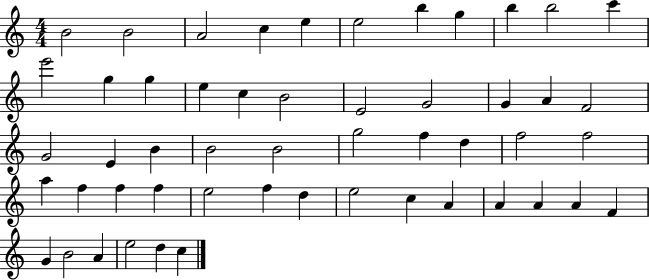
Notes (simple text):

B4/h B4/h A4/h C5/q E5/q E5/h B5/q G5/q B5/q B5/h C6/q E6/h G5/q G5/q E5/q C5/q B4/h E4/h G4/h G4/q A4/q F4/h G4/h E4/q B4/q B4/h B4/h G5/h F5/q D5/q F5/h F5/h A5/q F5/q F5/q F5/q E5/h F5/q D5/q E5/h C5/q A4/q A4/q A4/q A4/q F4/q G4/q B4/h A4/q E5/h D5/q C5/q